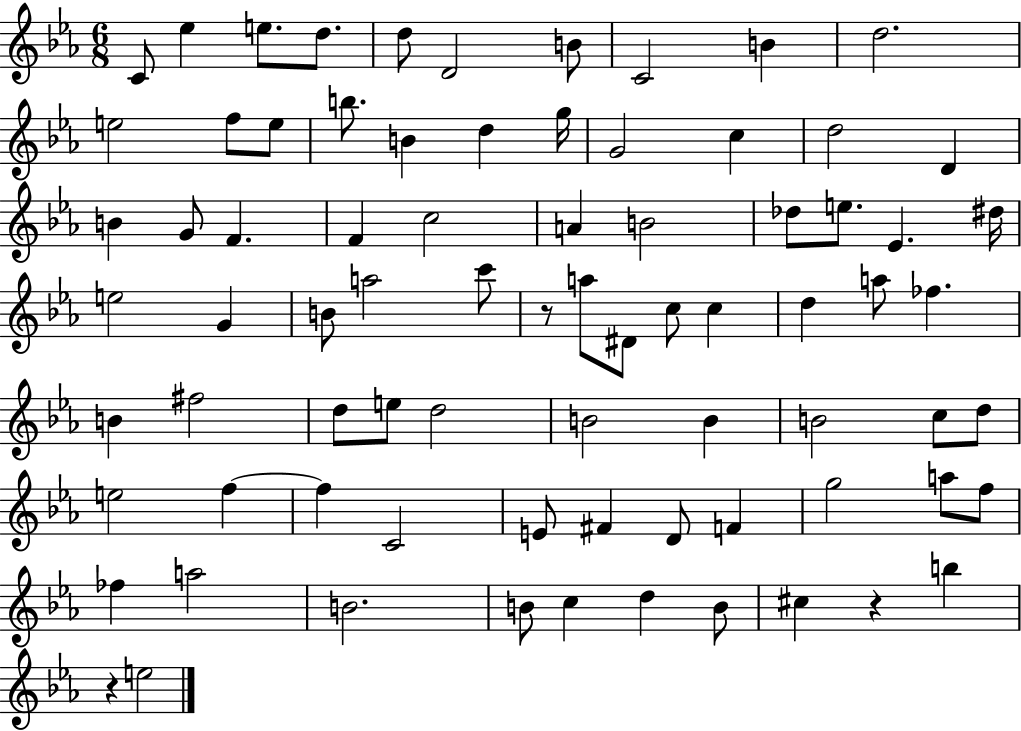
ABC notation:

X:1
T:
M:6/8
L:1/8
K:Eb
C e2 =e3/2 d3/2 | d D4 =B | C4 =B2 | d6 |
=e4 f =e | =b3/2 =B2 d2 g/2 | G4 c2 | d4 D2 |
=B2 G F3 | F2 c4 | =A2 =B4 | _d =e3/2 _E3 ^d/2 |
=e4 G2 | =B =a4 c' | z =a ^D c c2 | d2 =a _f3 |
=B2 ^f4 | d =e d4 | =B4 =B2 | =B4 c d |
=e4 f2- | f2 C4 | =E ^F2 D =F2 | g4 =a f |
_f2 =a4 | =B6 | =B c2 d2 =B | ^c2 z2 =b2 |
z2 =e4 |]